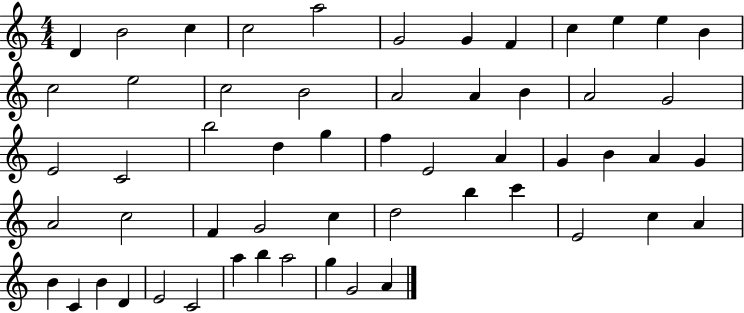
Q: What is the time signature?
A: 4/4